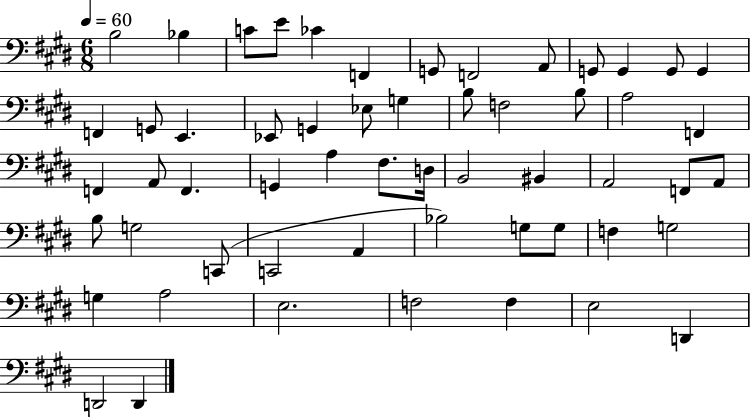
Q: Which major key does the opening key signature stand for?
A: E major